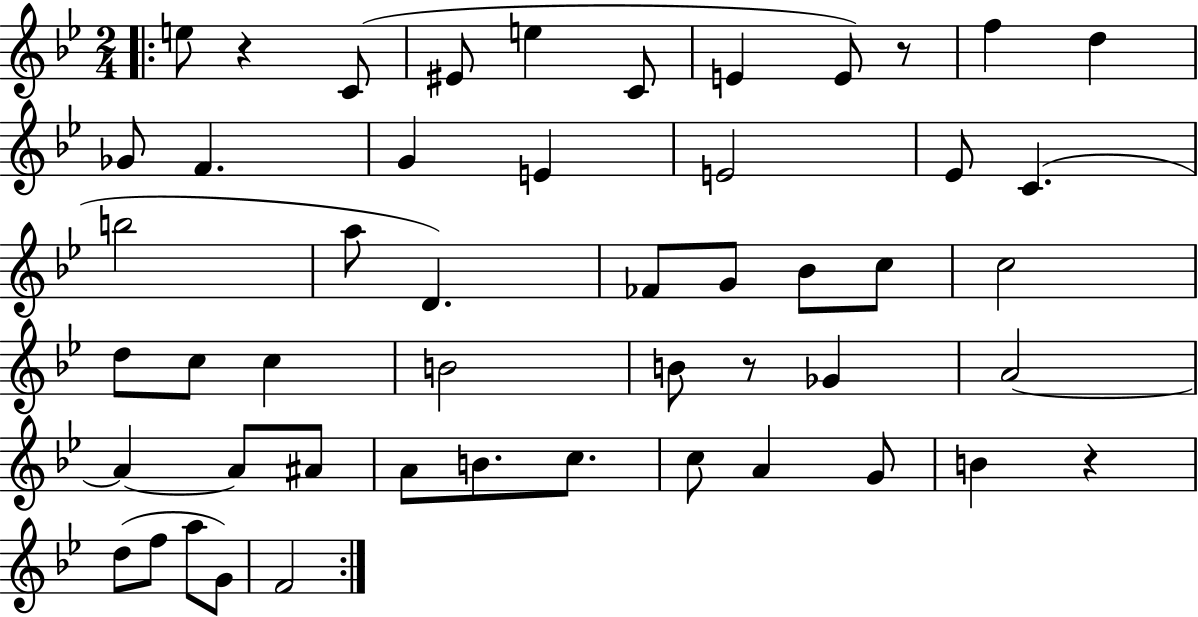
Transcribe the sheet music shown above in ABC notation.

X:1
T:
M:2/4
L:1/8
K:Bb
|: =e z2 (C | ^E =e2 C | =E2 =E) z | f2 d2 |
_G F3 | G2 =E2 | =E4 | E (C3 |
=b4 | a D3) | _F G B c | c4 |
d c c2 | =B4 | =B z _G2 | A4- |
A2- A ^A | A =B3/2 c3/2 | c A2 G | =B2 z2 |
(d f a G) | F4 :|